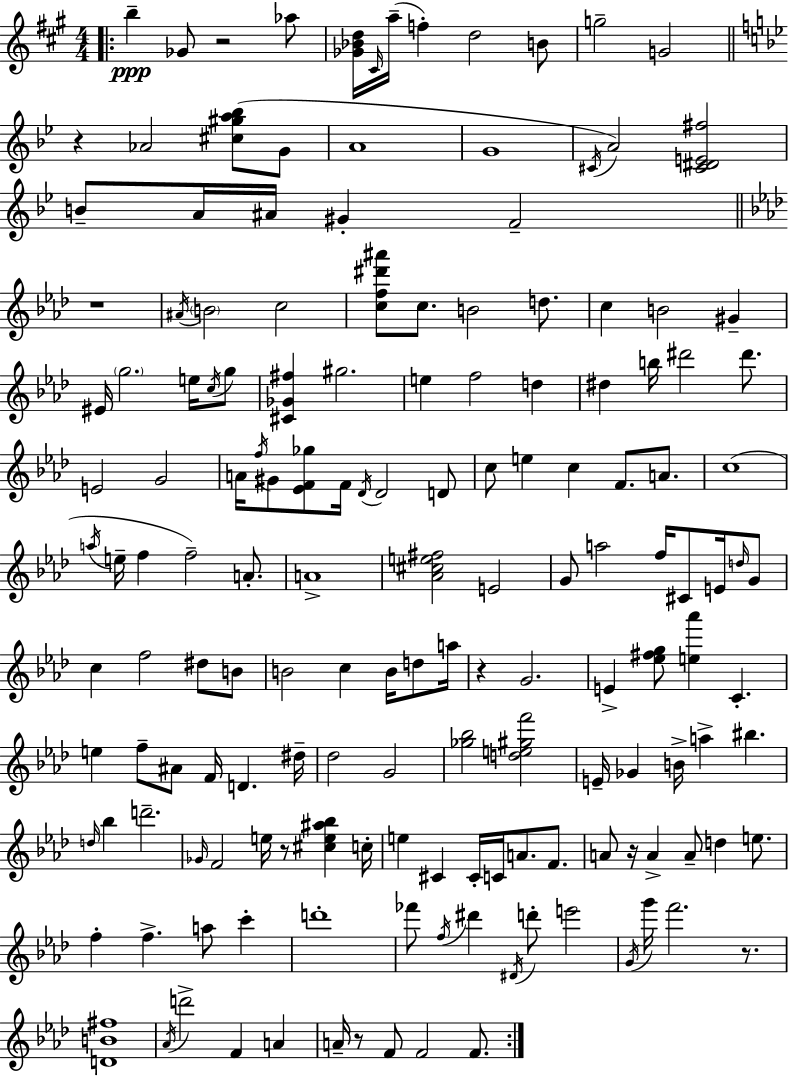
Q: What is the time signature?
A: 4/4